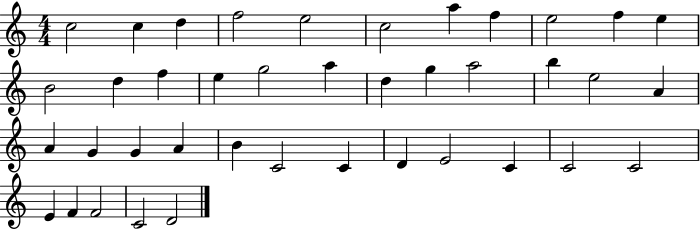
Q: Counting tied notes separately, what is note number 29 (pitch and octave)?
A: C4